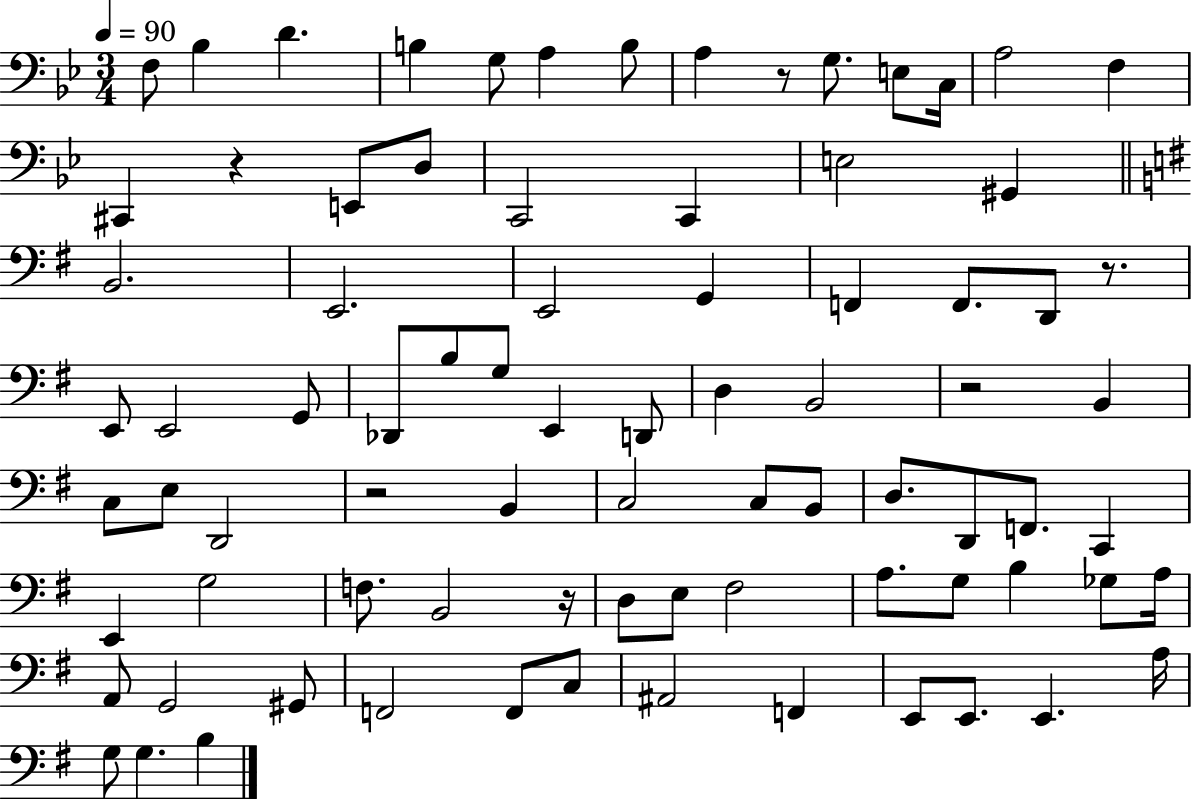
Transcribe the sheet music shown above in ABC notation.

X:1
T:
M:3/4
L:1/8
Q:1/4=90
K:Bb clef=bass
F, B,2 D3 | =B,2 G, A,2 =B, | A,2 z G,3/2 =E, C,/2 | A,4 F,2 |
^C,,2 z2 =E,, D, | C,,4 C,,2 | =E,4 ^G,,2 ||
K:G clef=bass
B,,6 | E,,6 | E,,4 G,,2 | =F,,2 =F,,3/2 D,, z3/2 |
E,, E,,4 G,, | _D,, B, G, E,,2 =D,, | D,2 B,,4 | z4 B,,2 |
C, E, D,,4 | z4 B,,2 | C,4 C, B,, | D,3/2 D,, =F,,3/2 C,,2 |
E,,2 G,4 | =F,3/2 B,,4 z/2 | D, E, F,4 | A,3/2 G, B,2 _G, A,/2 |
A,, G,,4 ^G,, | =F,,4 =F,, C, | ^A,,4 =F,,2 | E,, E,,3/2 E,,3 A,/2 |
G, G,3 B,2 |]